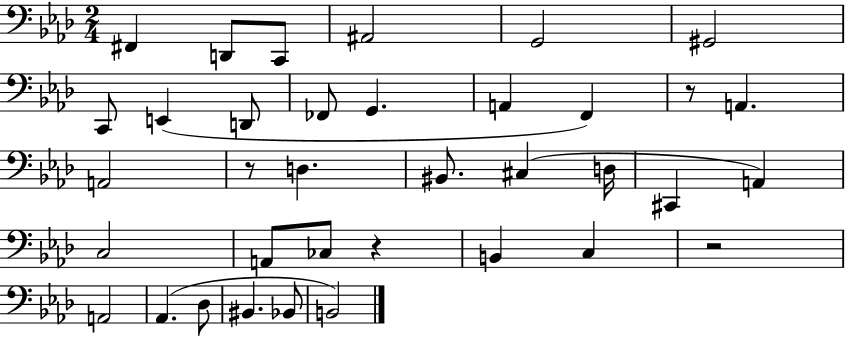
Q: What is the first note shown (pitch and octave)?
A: F#2